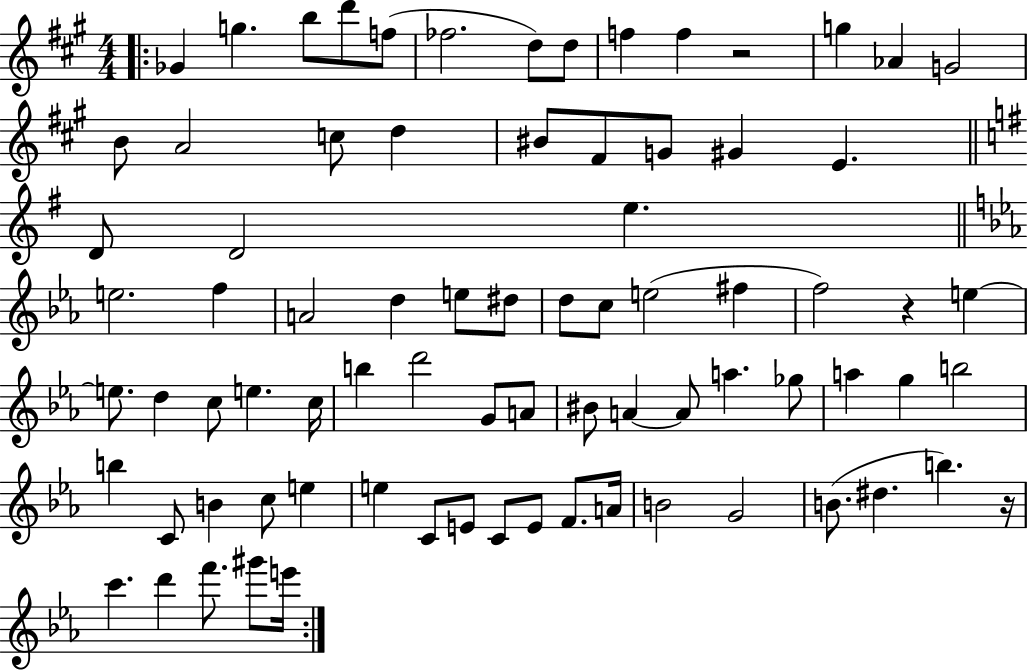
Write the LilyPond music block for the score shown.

{
  \clef treble
  \numericTimeSignature
  \time 4/4
  \key a \major
  \repeat volta 2 { \bar ".|:" ges'4 g''4. b''8 d'''8 f''8( | fes''2. d''8) d''8 | f''4 f''4 r2 | g''4 aes'4 g'2 | \break b'8 a'2 c''8 d''4 | bis'8 fis'8 g'8 gis'4 e'4. | \bar "||" \break \key g \major d'8 d'2 e''4. | \bar "||" \break \key ees \major e''2. f''4 | a'2 d''4 e''8 dis''8 | d''8 c''8 e''2( fis''4 | f''2) r4 e''4~ | \break e''8. d''4 c''8 e''4. c''16 | b''4 d'''2 g'8 a'8 | bis'8 a'4~ a'8 a''4. ges''8 | a''4 g''4 b''2 | \break b''4 c'8 b'4 c''8 e''4 | e''4 c'8 e'8 c'8 e'8 f'8. a'16 | b'2 g'2 | b'8.( dis''4. b''4.) r16 | \break c'''4. d'''4 f'''8. gis'''8 e'''16 | }
}